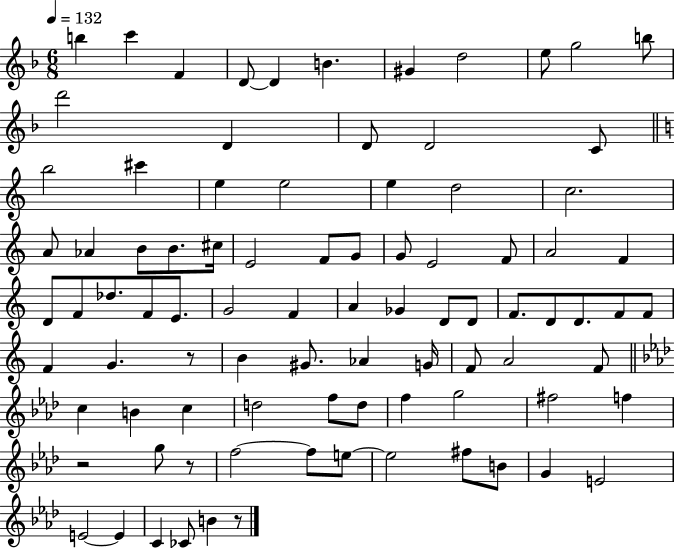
B5/q C6/q F4/q D4/e D4/q B4/q. G#4/q D5/h E5/e G5/h B5/e D6/h D4/q D4/e D4/h C4/e B5/h C#6/q E5/q E5/h E5/q D5/h C5/h. A4/e Ab4/q B4/e B4/e. C#5/s E4/h F4/e G4/e G4/e E4/h F4/e A4/h F4/q D4/e F4/e Db5/e. F4/e E4/e. G4/h F4/q A4/q Gb4/q D4/e D4/e F4/e. D4/e D4/e. F4/e F4/e F4/q G4/q. R/e B4/q G#4/e. Ab4/q G4/s F4/e A4/h F4/e C5/q B4/q C5/q D5/h F5/e D5/e F5/q G5/h F#5/h F5/q R/h G5/e R/e F5/h F5/e E5/e E5/h F#5/e B4/e G4/q E4/h E4/h E4/q C4/q Cb4/e B4/q R/e